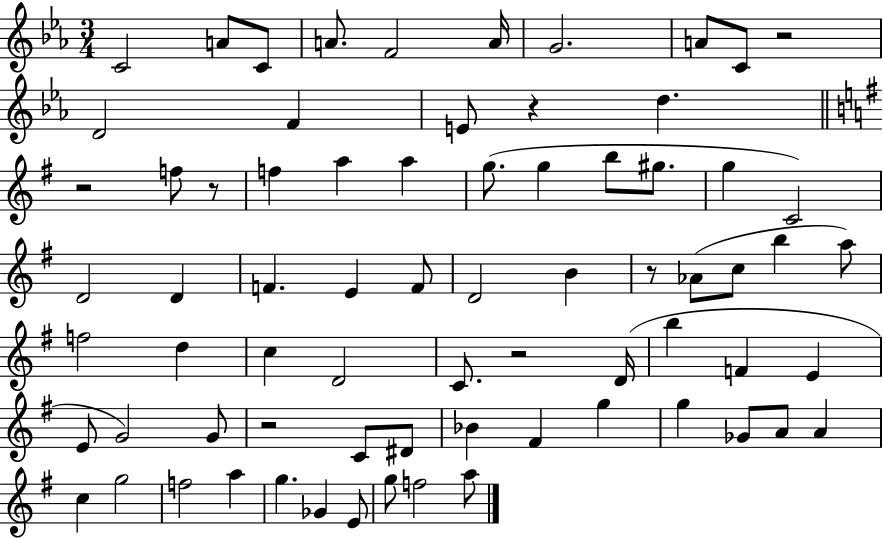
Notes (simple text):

C4/h A4/e C4/e A4/e. F4/h A4/s G4/h. A4/e C4/e R/h D4/h F4/q E4/e R/q D5/q. R/h F5/e R/e F5/q A5/q A5/q G5/e. G5/q B5/e G#5/e. G5/q C4/h D4/h D4/q F4/q. E4/q F4/e D4/h B4/q R/e Ab4/e C5/e B5/q A5/e F5/h D5/q C5/q D4/h C4/e. R/h D4/s B5/q F4/q E4/q E4/e G4/h G4/e R/h C4/e D#4/e Bb4/q F#4/q G5/q G5/q Gb4/e A4/e A4/q C5/q G5/h F5/h A5/q G5/q. Gb4/q E4/e G5/e F5/h A5/e